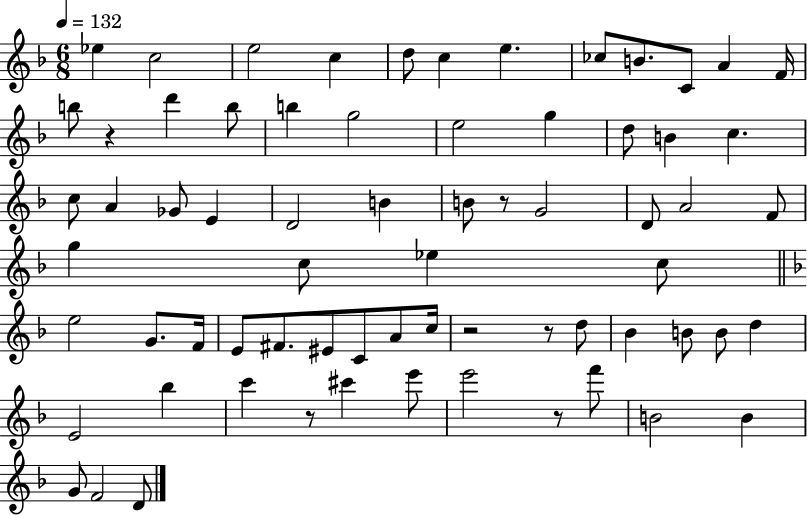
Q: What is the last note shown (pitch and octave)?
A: D4